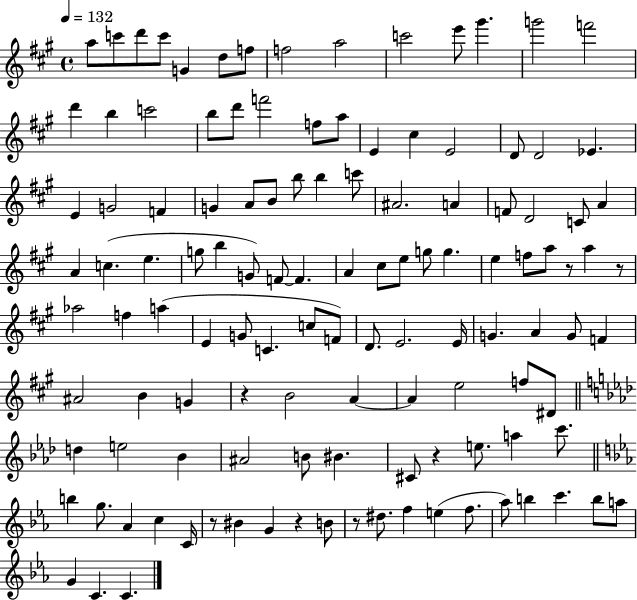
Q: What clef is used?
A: treble